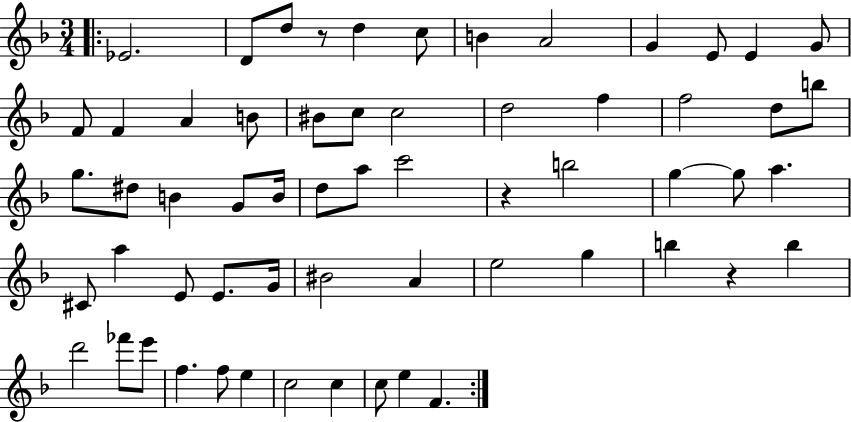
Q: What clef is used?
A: treble